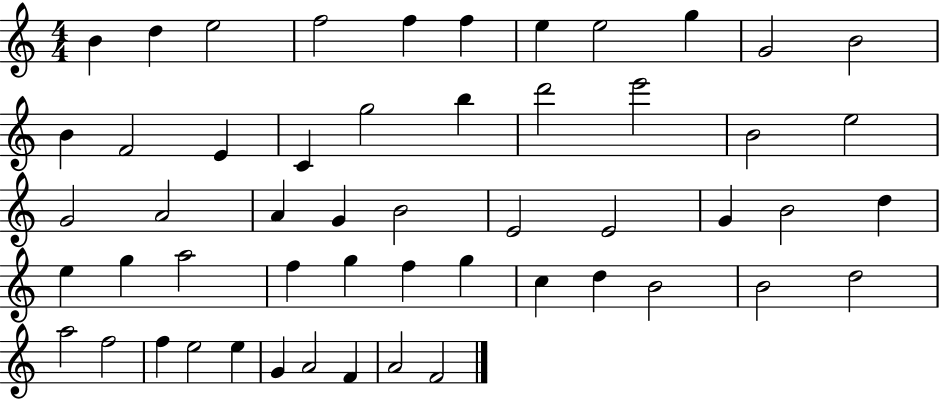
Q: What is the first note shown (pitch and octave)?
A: B4